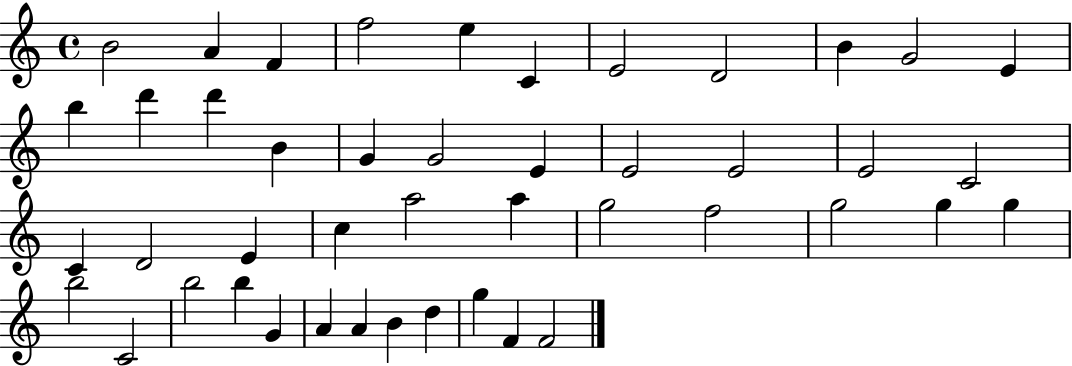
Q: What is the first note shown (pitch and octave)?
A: B4